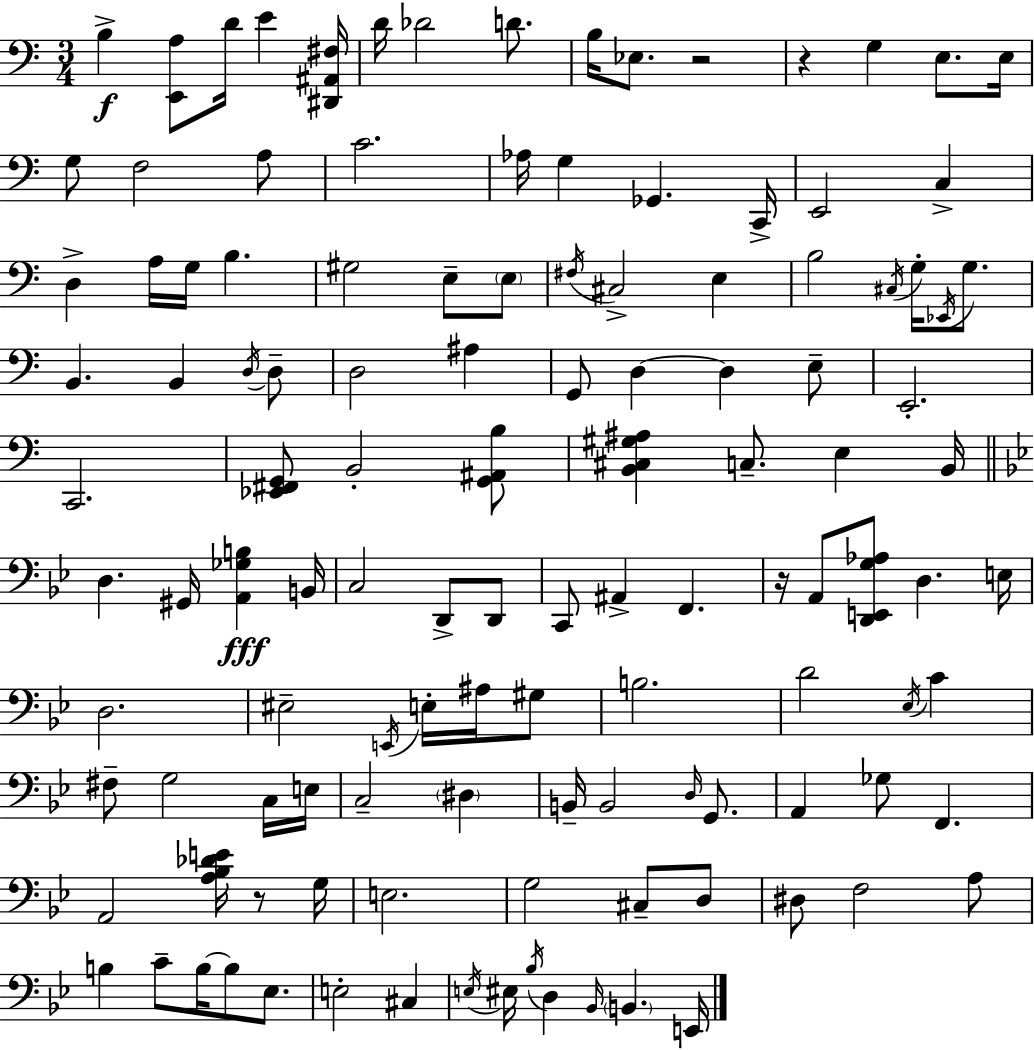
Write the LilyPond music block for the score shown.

{
  \clef bass
  \numericTimeSignature
  \time 3/4
  \key c \major
  b4->\f <e, a>8 d'16 e'4 <dis, ais, fis>16 | d'16 des'2 d'8. | b16 ees8. r2 | r4 g4 e8. e16 | \break g8 f2 a8 | c'2. | aes16 g4 ges,4. c,16-> | e,2 c4-> | \break d4-> a16 g16 b4. | gis2 e8-- \parenthesize e8 | \acciaccatura { fis16 } cis2-> e4 | b2 \acciaccatura { cis16 } g16-. \acciaccatura { ees,16 } g8. | \break b,4. b,4 \acciaccatura { d16 } d8-- | d2 ais4 | g,8 d4~ d4 e8-- | e,2.-. | \break c,2. | <ees, fis, g,>8 b,2-. <g, ais, b>8 | <b, cis gis ais>4 c8.-- e4 b,16 | \bar "||" \break \key bes \major d4. gis,16 <a, ges b>4\fff b,16 | c2 d,8-> d,8 | c,8 ais,4-> f,4. | r16 a,8 <d, e, g aes>8 d4. e16 | \break d2. | eis2-- \acciaccatura { e,16 } e16-. ais16 gis8 | b2. | d'2 \acciaccatura { ees16 } c'4 | \break fis8-- g2 c16 e16 | c2-- \parenthesize dis4 | b,16-- b,2 \grace { d16 } g,8. | a,4 ges8 f,4. | \break a,2 <a bes des' e'>16 r8 g16 | e2. | g2 cis8-- d8 | dis8 f2 a8 | \break b4 c'8-- b16~ b8 ees8. | e2-. cis4 | \acciaccatura { e16 } eis16 \acciaccatura { bes16 } d4 \grace { bes,16 } \parenthesize b,4. e,16 | \bar "|."
}